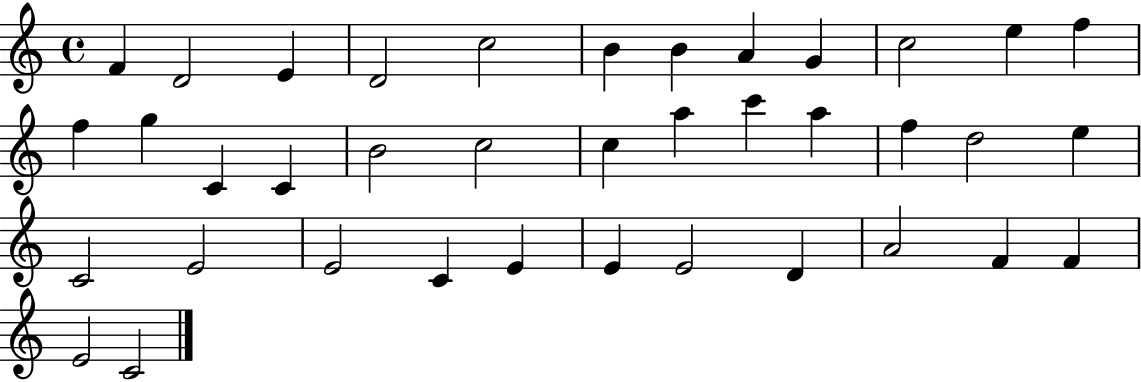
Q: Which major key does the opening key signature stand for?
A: C major